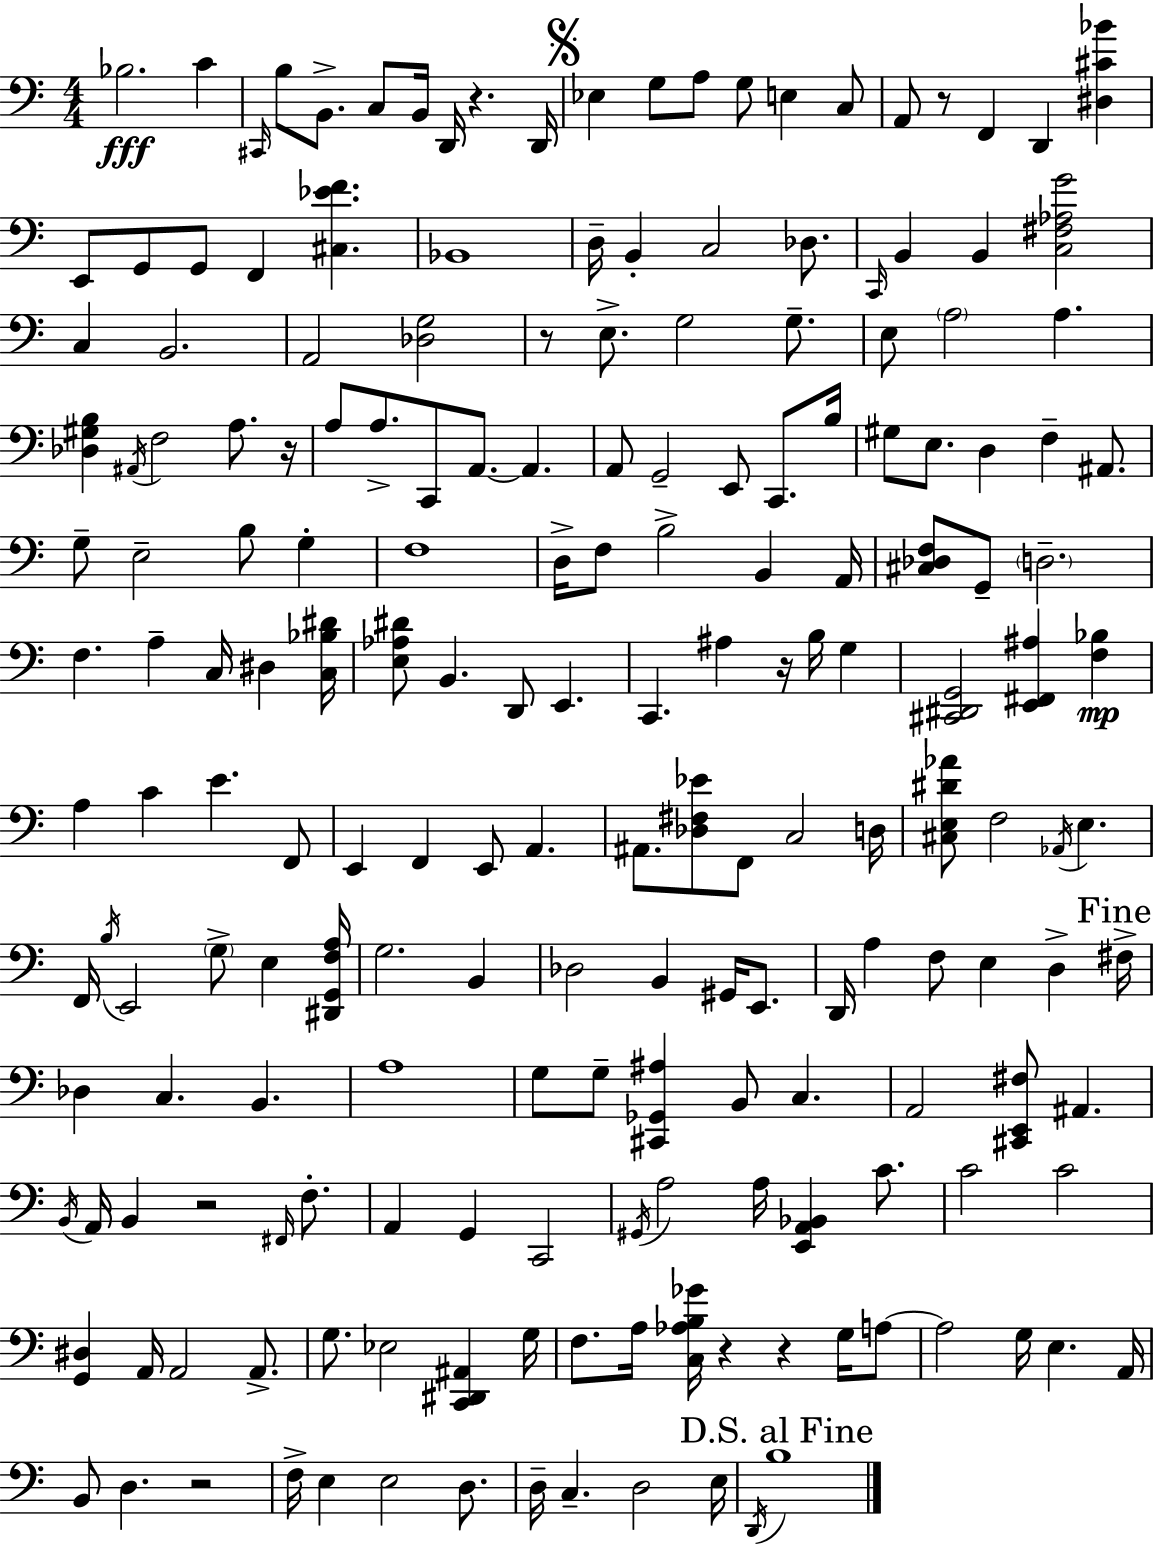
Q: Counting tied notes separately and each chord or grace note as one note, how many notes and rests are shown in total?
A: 191